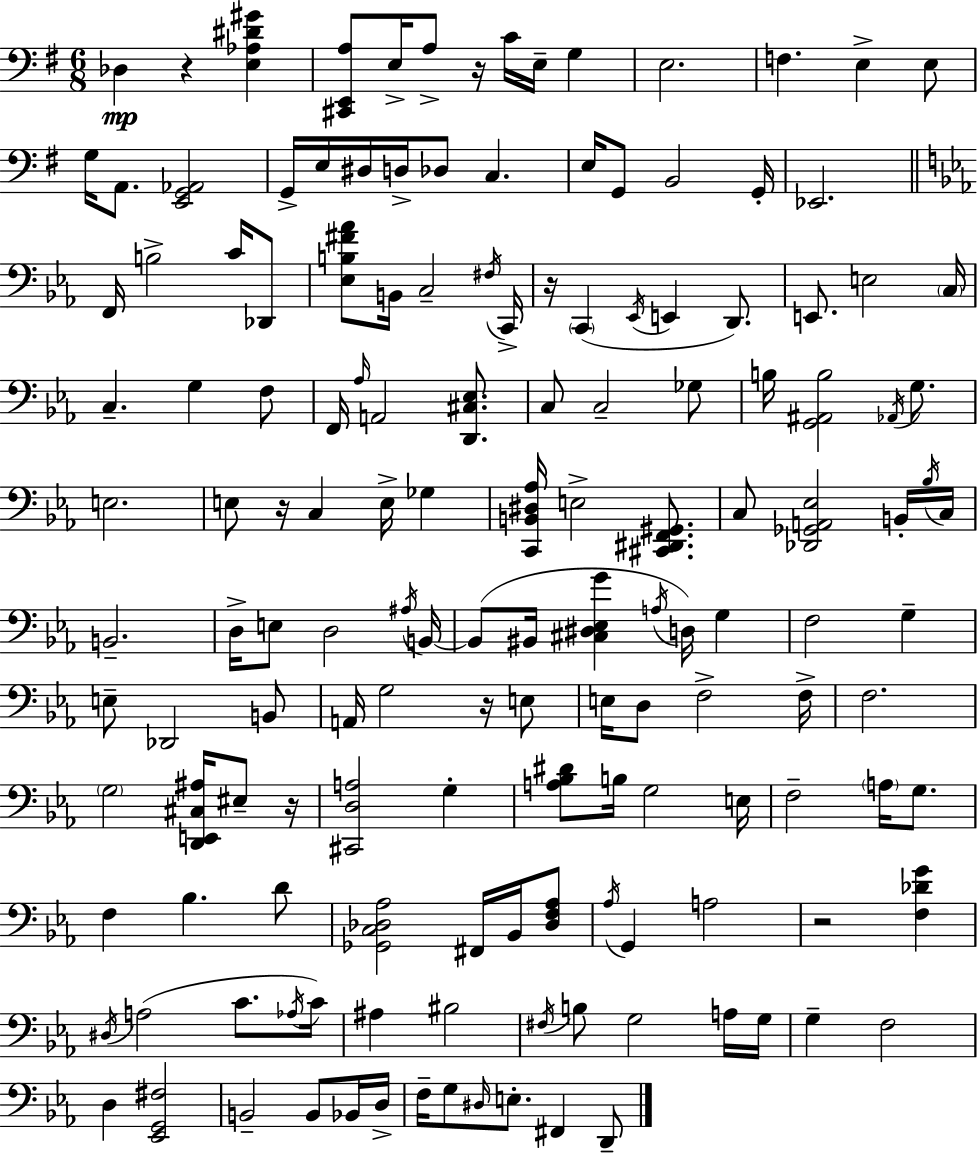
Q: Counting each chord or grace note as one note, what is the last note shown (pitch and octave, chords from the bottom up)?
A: D2